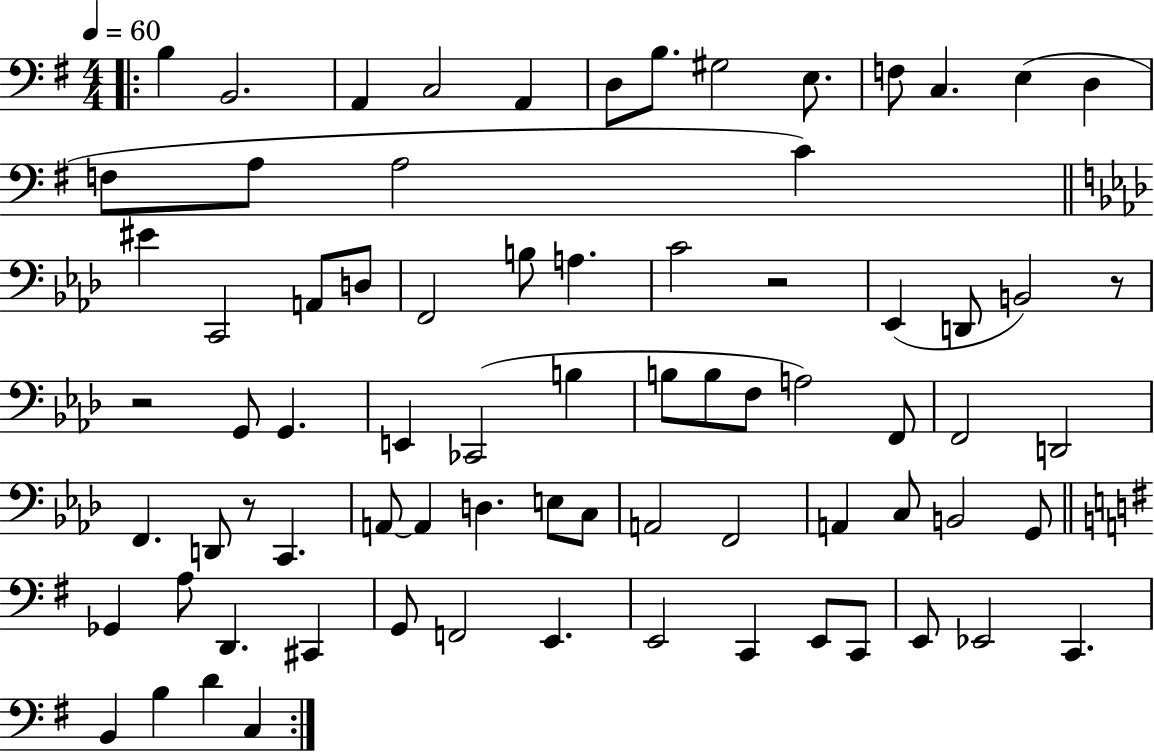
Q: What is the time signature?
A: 4/4